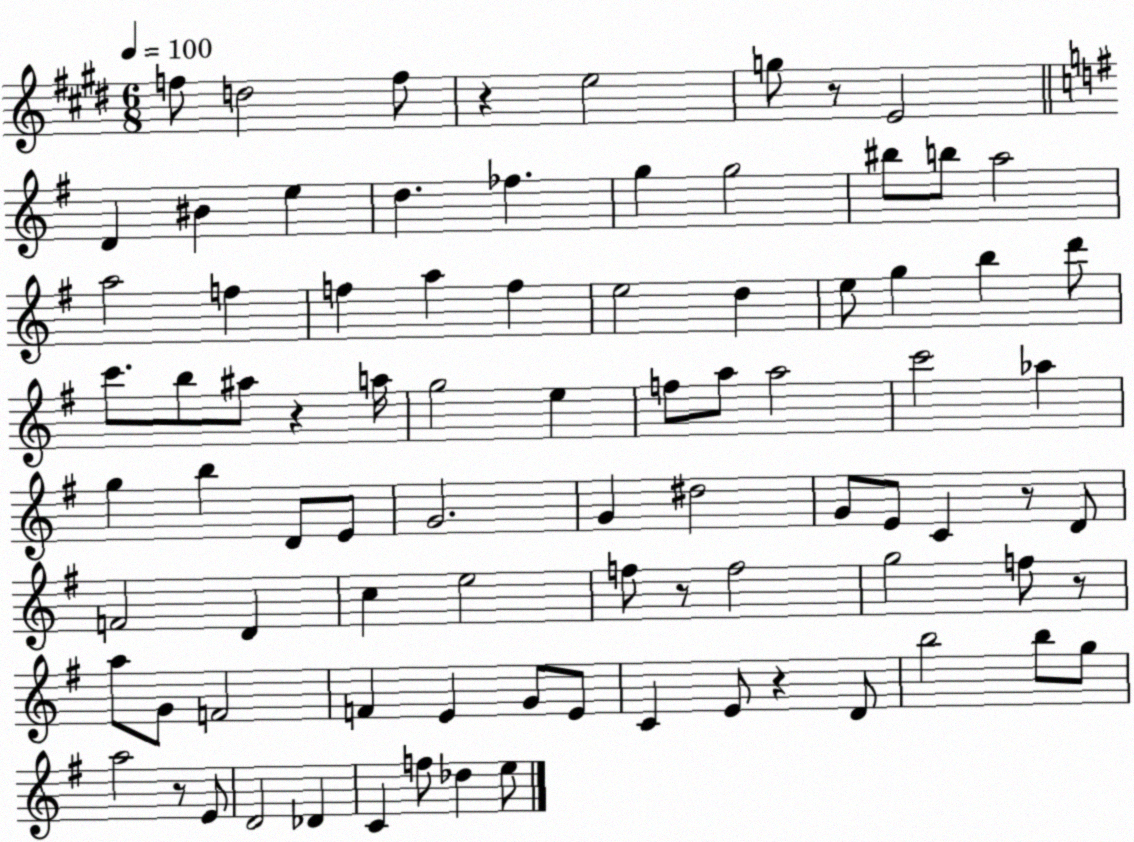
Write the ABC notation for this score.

X:1
T:
M:6/8
L:1/8
Q:1/4=100
K:E
=f =d4 =f | z2 e4 | =g z E4 ||
K:Em
D2 ^B2 e2 | d3 _f3 | g2 g4 | ^b =b a4 |
a4 =f2 | =f2 a2 =f2 | e4 d2 | e g2 b2 d' |
c'3/2 b ^a z2 =a/2 | g4 e2 | =f a a4 | c'4 _a2 |
g2 b2 D E | G6 | G2 ^d4 | G E C2 z D |
=F4 D2 | c2 e4 | =f z =f4 | g4 =f z |
a G =F4 | =F2 E2 G E | C2 E z2 D | b4 b g |
a4 z E | D4 _D2 | C2 =f _d2 e |]